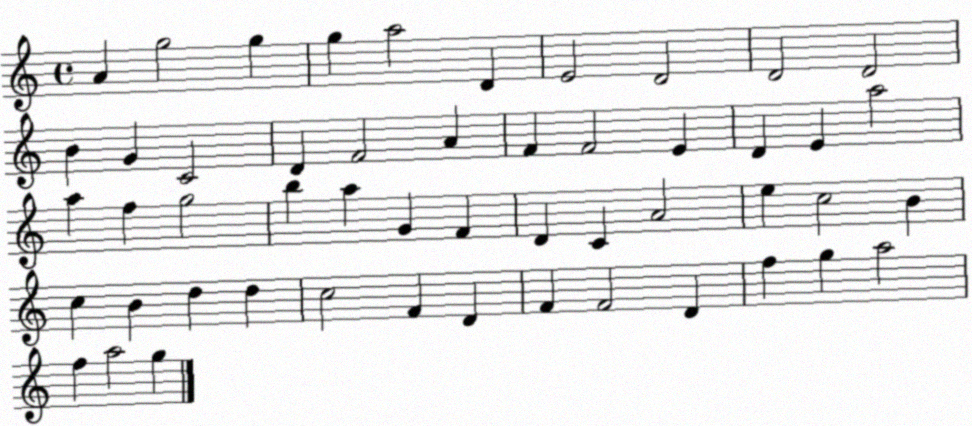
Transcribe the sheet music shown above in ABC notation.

X:1
T:
M:C
L:1/8
K:C
A2 g4 g2 | g2 a4 D2 | E4 D4 | D4 D4 |
B2 G2 C4 | D2 F4 A2 | F2 F4 E2 | D2 E2 a4 |
a2 f2 g4 | b2 a2 G2 F2 | D2 C2 A4 | e2 c4 B2 |
c2 B2 d2 d2 | c4 F2 D2 | F2 F4 D2 | f2 g2 a4 |
f2 a4 g2 |]